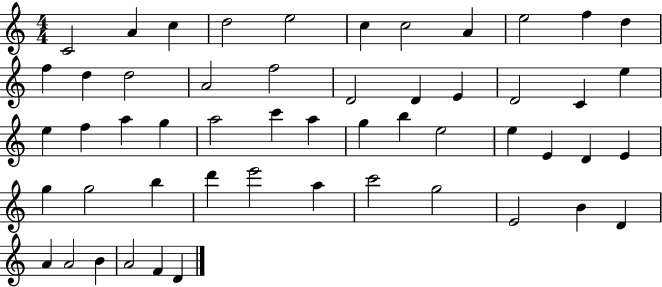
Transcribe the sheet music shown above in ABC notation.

X:1
T:
M:4/4
L:1/8
K:C
C4 A2 c2 | d4 e4 | c2 c4 A2 | e4 f2 d2 |
f2 d2 d4 | A4 f4 | D4 D2 E2 | D4 C2 e2 |
e2 f2 a2 g2 | a4 c'2 a2 | g2 b2 e4 | e2 E2 D2 E2 |
g2 g4 b2 | d'2 e'4 a2 | c'4 g4 | E4 B2 D2 |
A2 A4 B2 | A4 F2 D2 |]